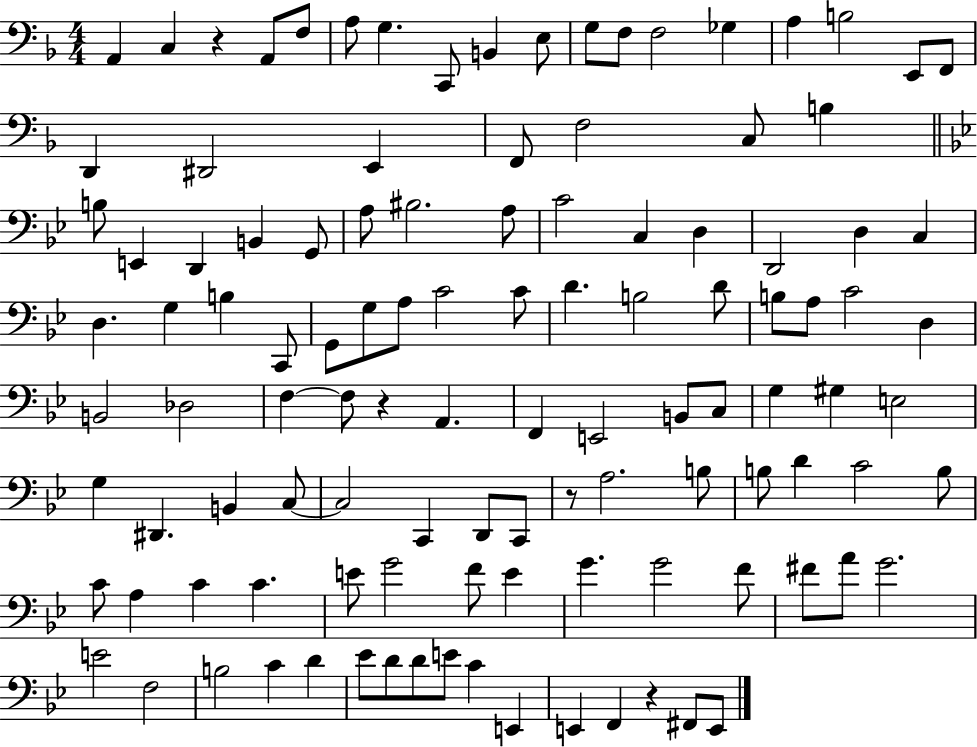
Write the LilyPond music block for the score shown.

{
  \clef bass
  \numericTimeSignature
  \time 4/4
  \key f \major
  a,4 c4 r4 a,8 f8 | a8 g4. c,8 b,4 e8 | g8 f8 f2 ges4 | a4 b2 e,8 f,8 | \break d,4 dis,2 e,4 | f,8 f2 c8 b4 | \bar "||" \break \key bes \major b8 e,4 d,4 b,4 g,8 | a8 bis2. a8 | c'2 c4 d4 | d,2 d4 c4 | \break d4. g4 b4 c,8 | g,8 g8 a8 c'2 c'8 | d'4. b2 d'8 | b8 a8 c'2 d4 | \break b,2 des2 | f4~ f8 r4 a,4. | f,4 e,2 b,8 c8 | g4 gis4 e2 | \break g4 dis,4. b,4 c8~ | c2 c,4 d,8 c,8 | r8 a2. b8 | b8 d'4 c'2 b8 | \break c'8 a4 c'4 c'4. | e'8 g'2 f'8 e'4 | g'4. g'2 f'8 | fis'8 a'8 g'2. | \break e'2 f2 | b2 c'4 d'4 | ees'8 d'8 d'8 e'8 c'4 e,4 | e,4 f,4 r4 fis,8 e,8 | \break \bar "|."
}